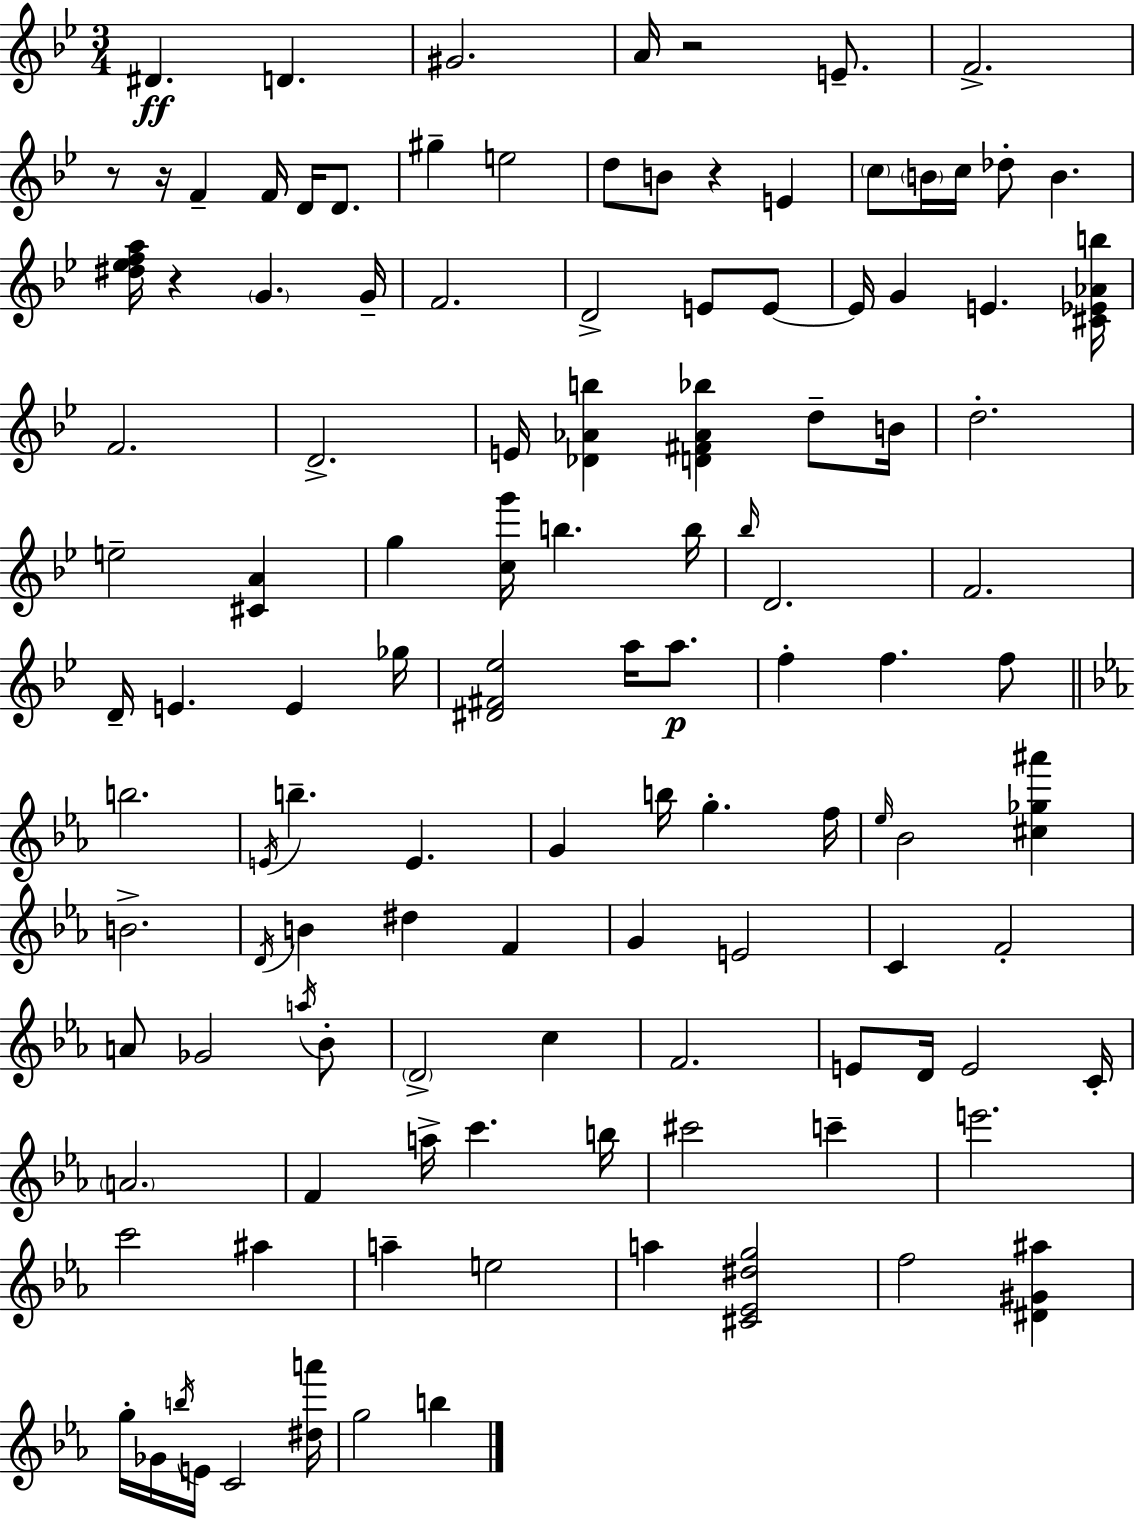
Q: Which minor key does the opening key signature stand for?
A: G minor